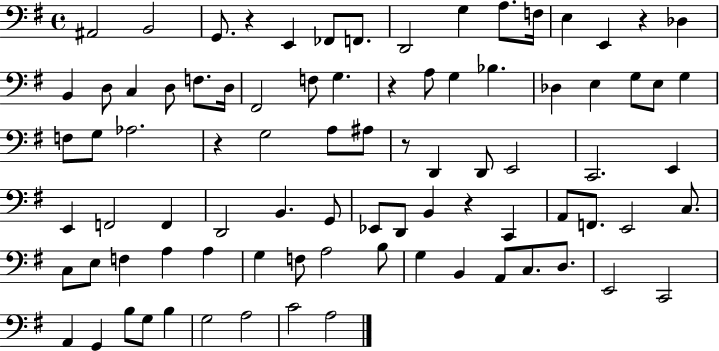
{
  \clef bass
  \time 4/4
  \defaultTimeSignature
  \key g \major
  ais,2 b,2 | g,8. r4 e,4 fes,8 f,8. | d,2 g4 a8. f16 | e4 e,4 r4 des4 | \break b,4 d8 c4 d8 f8. d16 | fis,2 f8 g4. | r4 a8 g4 bes4. | des4 e4 g8 e8 g4 | \break f8 g8 aes2. | r4 g2 a8 ais8 | r8 d,4 d,8 e,2 | c,2. e,4 | \break e,4 f,2 f,4 | d,2 b,4. g,8 | ees,8 d,8 b,4 r4 c,4 | a,8 f,8. e,2 c8. | \break c8 e8 f4 a4 a4 | g4 f8 a2 b8 | g4 b,4 a,8 c8. d8. | e,2 c,2 | \break a,4 g,4 b8 g8 b4 | g2 a2 | c'2 a2 | \bar "|."
}